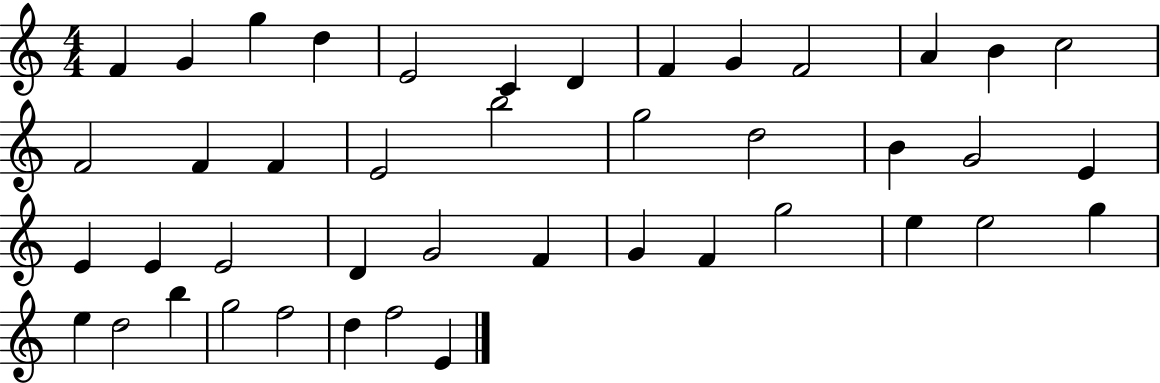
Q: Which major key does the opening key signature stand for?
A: C major